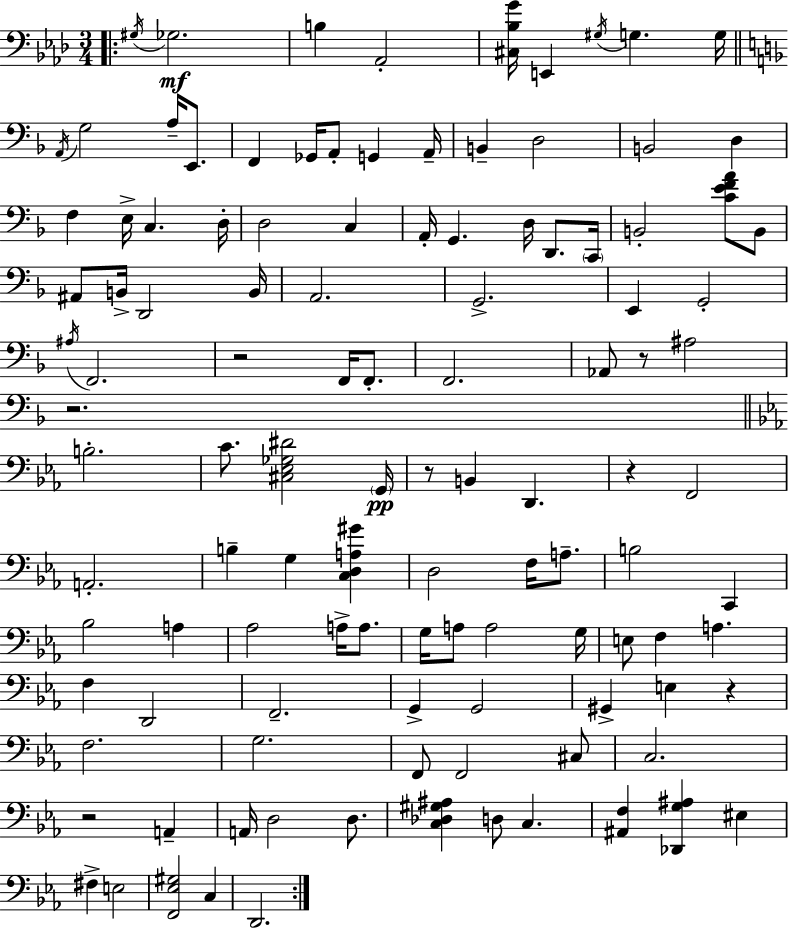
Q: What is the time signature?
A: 3/4